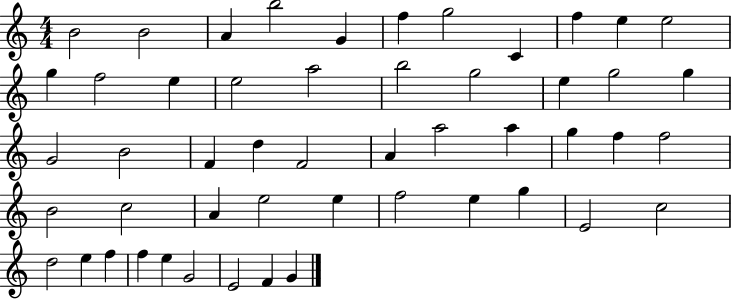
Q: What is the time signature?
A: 4/4